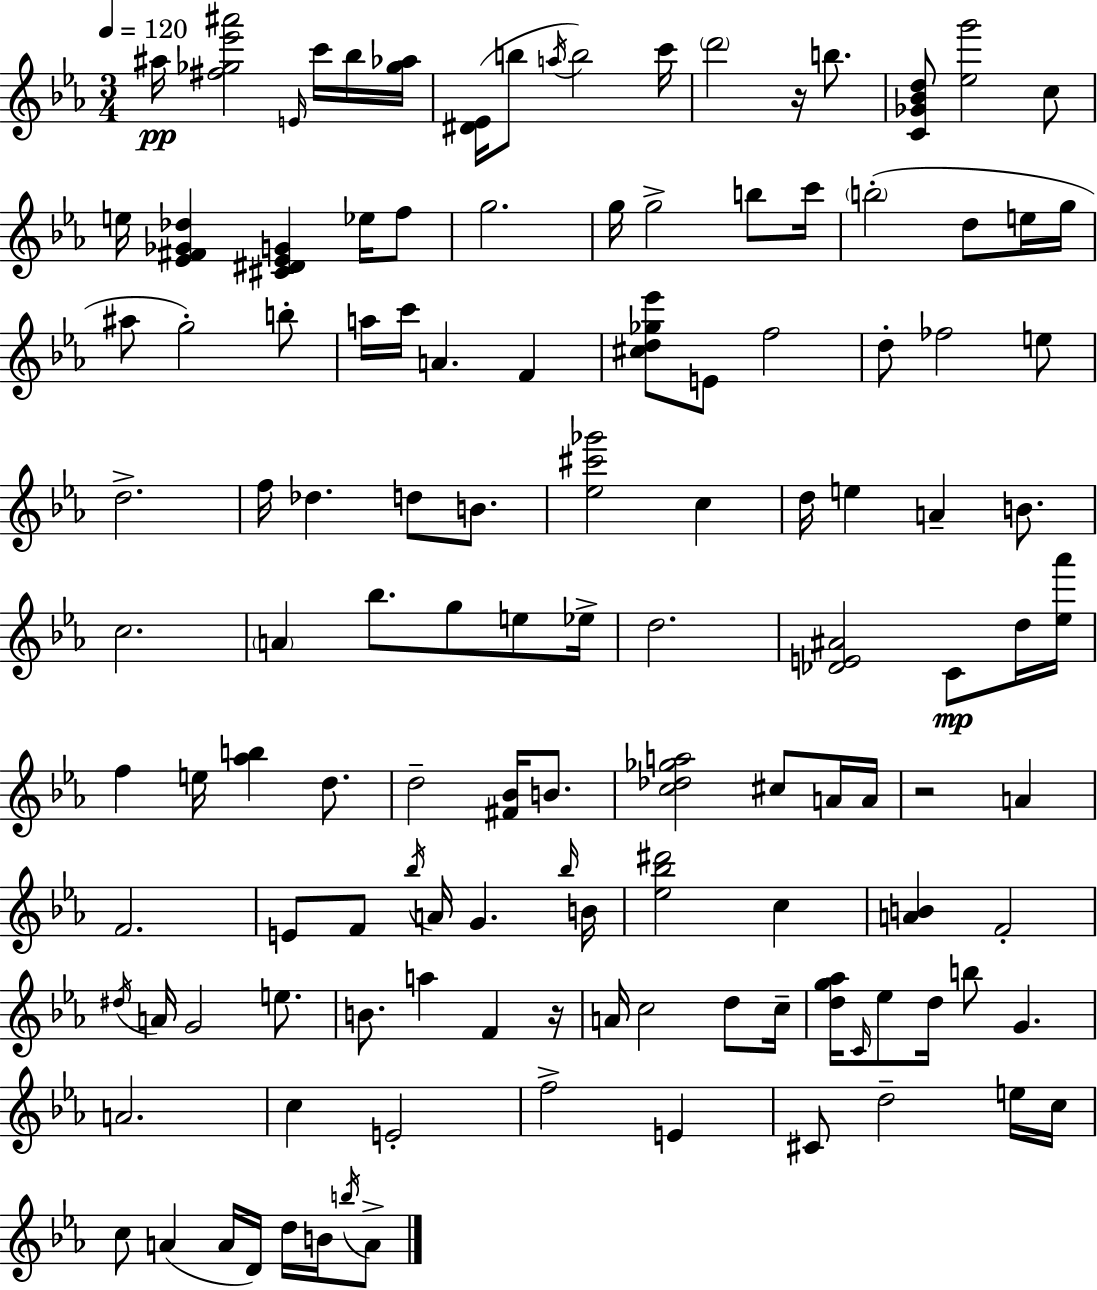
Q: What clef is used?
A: treble